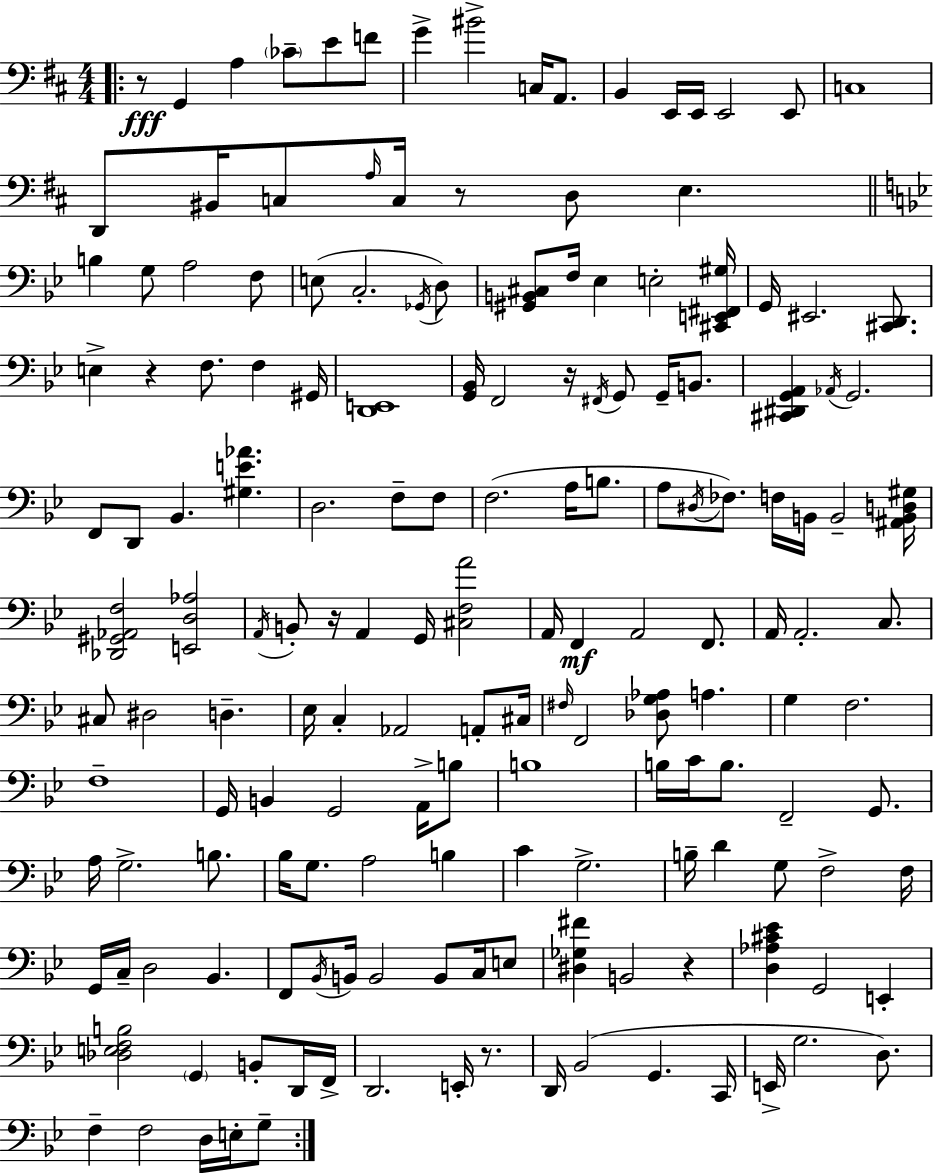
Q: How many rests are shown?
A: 7